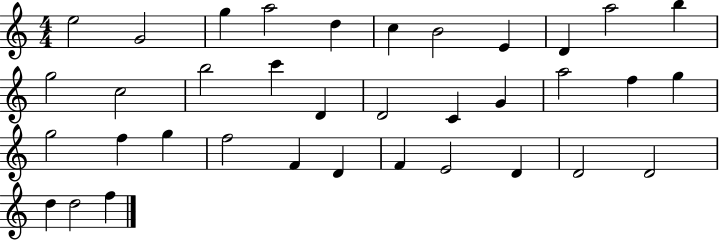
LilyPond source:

{
  \clef treble
  \numericTimeSignature
  \time 4/4
  \key c \major
  e''2 g'2 | g''4 a''2 d''4 | c''4 b'2 e'4 | d'4 a''2 b''4 | \break g''2 c''2 | b''2 c'''4 d'4 | d'2 c'4 g'4 | a''2 f''4 g''4 | \break g''2 f''4 g''4 | f''2 f'4 d'4 | f'4 e'2 d'4 | d'2 d'2 | \break d''4 d''2 f''4 | \bar "|."
}